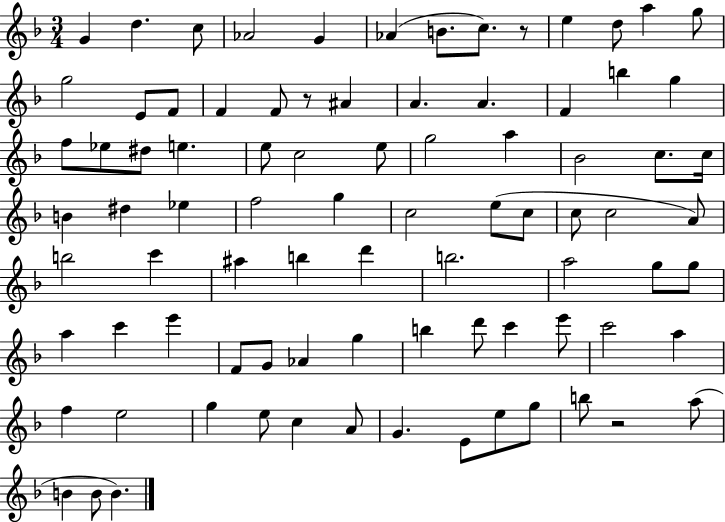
{
  \clef treble
  \numericTimeSignature
  \time 3/4
  \key f \major
  g'4 d''4. c''8 | aes'2 g'4 | aes'4( b'8. c''8.) r8 | e''4 d''8 a''4 g''8 | \break g''2 e'8 f'8 | f'4 f'8 r8 ais'4 | a'4. a'4. | f'4 b''4 g''4 | \break f''8 ees''8 dis''8 e''4. | e''8 c''2 e''8 | g''2 a''4 | bes'2 c''8. c''16 | \break b'4 dis''4 ees''4 | f''2 g''4 | c''2 e''8( c''8 | c''8 c''2 a'8) | \break b''2 c'''4 | ais''4 b''4 d'''4 | b''2. | a''2 g''8 g''8 | \break a''4 c'''4 e'''4 | f'8 g'8 aes'4 g''4 | b''4 d'''8 c'''4 e'''8 | c'''2 a''4 | \break f''4 e''2 | g''4 e''8 c''4 a'8 | g'4. e'8 e''8 g''8 | b''8 r2 a''8( | \break b'4 b'8 b'4.) | \bar "|."
}